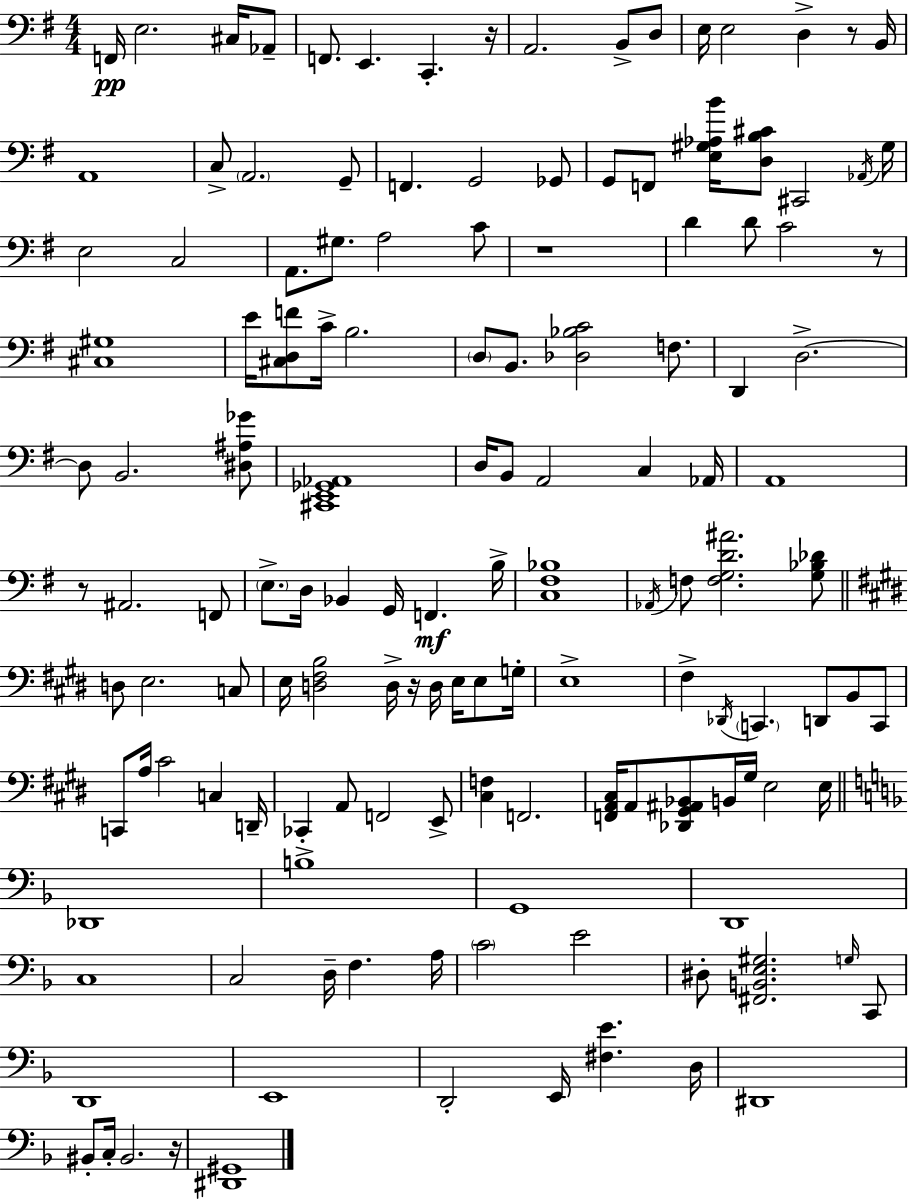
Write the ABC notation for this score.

X:1
T:
M:4/4
L:1/8
K:Em clef=bass
!pp!=F,,/2 E,6 ^C,/2 !tenuto!_A,, | =F,,3/2 E,,3 .C,,3 z/2 | A,,6 !accent!B,, D, | E,/2 E,4 !accent!D,2 z B,,/2 |
A,,8 | !accent!C, A,,6 !tenuto!G,, | =F,,3 G,,4 _G,, | G,, =F,, [E,^G,_A,B]/2 [D,B,^C] ^C,,4 {/_A,,/2} ^G,/2 |
E,4 C,4 | A,,3/2 ^G,3/2 A,4 C | z8 | D2 D C4 z |
[^C,^G,]8 | E/2 [^C,D,=F] !accent!=C/2 B,6 | D, B,,3/2 [_D,_B,C]4 =F,3/2 | D,,2 !accent!D,6- |
D, B,,6 [^D,^A,_G] | [^C,,E,,_G,,_A,,]8 | D,/2 B,, A,,4 C,2 _A,,/2 | A,,8 |
z ^A,,6 =F,, | !accent!E,3/2 D,/2 _B,,2 G,,/2 !mf!=F,,3 !accent!=B,/2 | [C,F,_B,]8 | {/_A,,/2} =F, [=F,G,D^A]6 [G,_B,_D] ||
K:E clef=bass
=D, E,6 =C, | E,/2 [=D,F,B,]4 !accent!=D,/2 z/2 =D,/2 E,/2 E, .=G,/2 | !accent!E,8 | !accent!F,2 {/_D,,/2} =C,,3 =D,, B,, =C,, |
=C,, A,/2 ^C4 =C,2 !tenuto!=D,,/2 | ._C,,2 A,, =F,,4 !accent!E,, | [C,=F,]2 =F,,6 | [=F,,A,,C,]/2 A,, [_D,,G,,^A,,_B,,] =B,,/2 G,/2 E,4 E,/2 ||
K:F clef=bass
_D,,8 | !accent!=B,8 | G,,8 | D,,8 |
C,8 | C,4 !tenuto!D,/2 F,3 A,/2 | C4 E4 | .^D, [^F,,=B,,E,^G,]6 {=G,/2} C,, |
D,,8 | E,,8 | .D,,4 E,,/2 [^F,E]3 D,/2 | ^D,,8 |
.^B,, .C,/2 ^B,,6 z/2 | [^D,,^G,,]8 |]